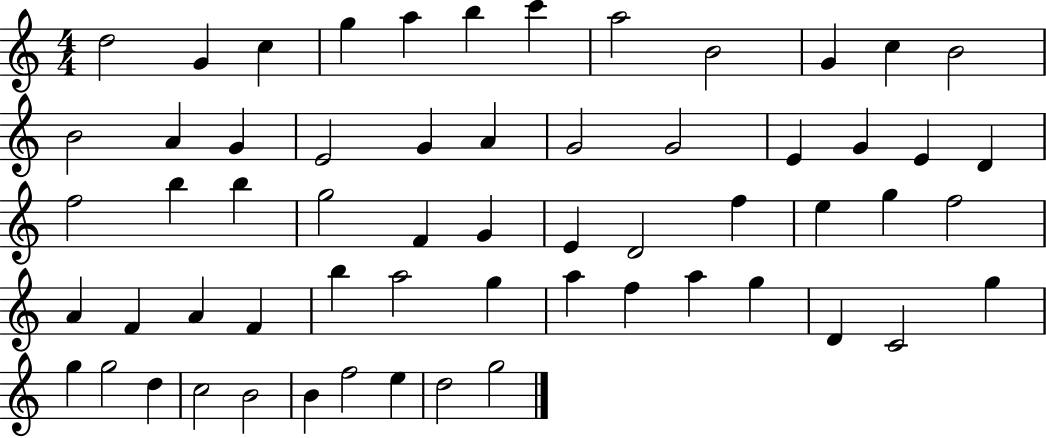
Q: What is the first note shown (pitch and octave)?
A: D5